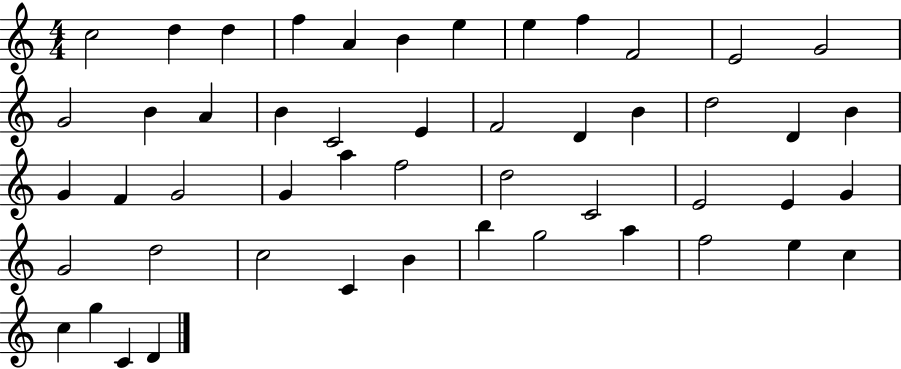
C5/h D5/q D5/q F5/q A4/q B4/q E5/q E5/q F5/q F4/h E4/h G4/h G4/h B4/q A4/q B4/q C4/h E4/q F4/h D4/q B4/q D5/h D4/q B4/q G4/q F4/q G4/h G4/q A5/q F5/h D5/h C4/h E4/h E4/q G4/q G4/h D5/h C5/h C4/q B4/q B5/q G5/h A5/q F5/h E5/q C5/q C5/q G5/q C4/q D4/q